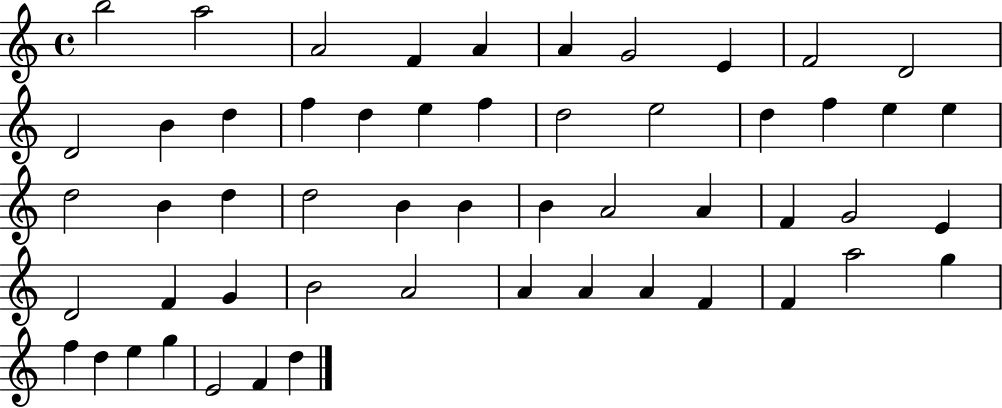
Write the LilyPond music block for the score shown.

{
  \clef treble
  \time 4/4
  \defaultTimeSignature
  \key c \major
  b''2 a''2 | a'2 f'4 a'4 | a'4 g'2 e'4 | f'2 d'2 | \break d'2 b'4 d''4 | f''4 d''4 e''4 f''4 | d''2 e''2 | d''4 f''4 e''4 e''4 | \break d''2 b'4 d''4 | d''2 b'4 b'4 | b'4 a'2 a'4 | f'4 g'2 e'4 | \break d'2 f'4 g'4 | b'2 a'2 | a'4 a'4 a'4 f'4 | f'4 a''2 g''4 | \break f''4 d''4 e''4 g''4 | e'2 f'4 d''4 | \bar "|."
}